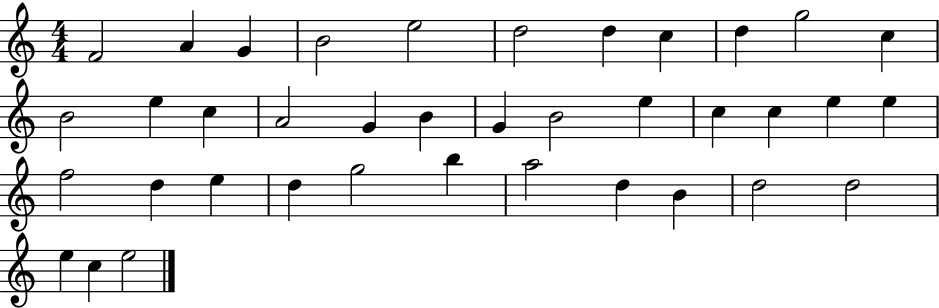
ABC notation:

X:1
T:
M:4/4
L:1/8
K:C
F4 A2 G2 | B4 e4 | d4 d2 c2 | d2 g4 c2 |
B4 e2 c2 | A4 G2 B2 | G2 B4 e2 | c2 c2 e2 e2 |
f4 d2 e2 | d2 g4 b2 | a4 d2 B2 | d4 d4 |
e2 c2 e4 |]